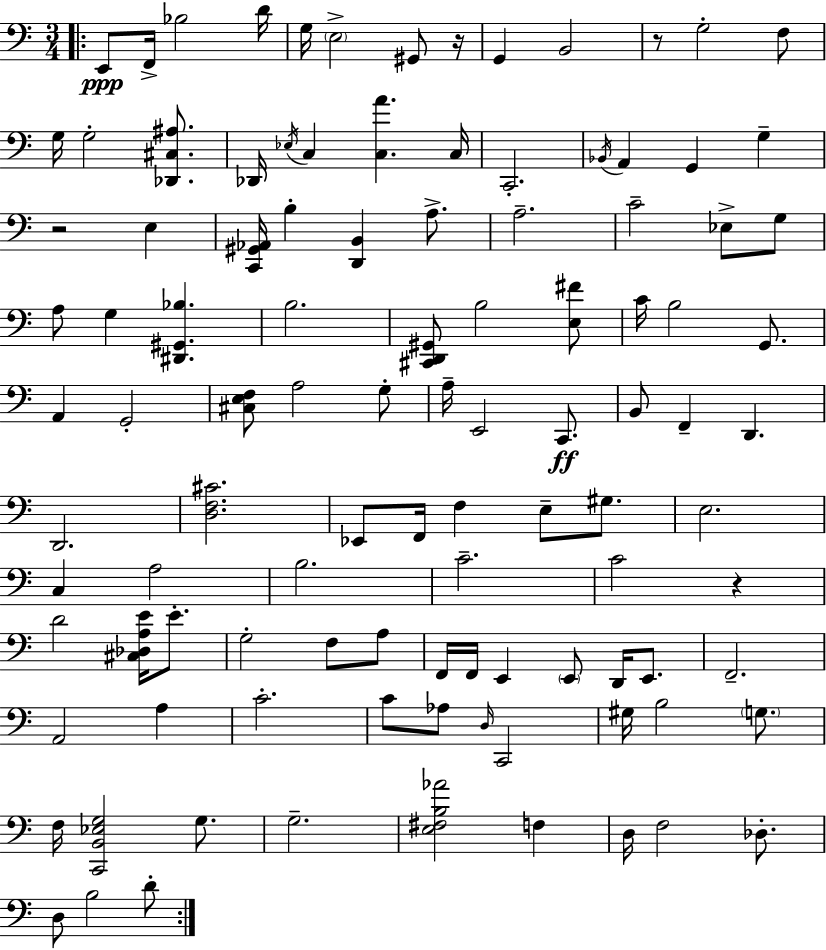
E2/e F2/s Bb3/h D4/s G3/s E3/h G#2/e R/s G2/q B2/h R/e G3/h F3/e G3/s G3/h [Db2,C#3,A#3]/e. Db2/s {Eb3/s} C3/q [C3,A4]/q. C3/s C2/h. {Bb2/s} A2/q G2/q G3/q R/h E3/q [C2,G#2,Ab2]/s B3/q [D2,B2]/q A3/e. A3/h. C4/h Eb3/e G3/e A3/e G3/q [D#2,G#2,Bb3]/q. B3/h. [C#2,D2,G#2]/e B3/h [E3,F#4]/e C4/s B3/h G2/e. A2/q G2/h [C#3,E3,F3]/e A3/h G3/e A3/s E2/h C2/e. B2/e F2/q D2/q. D2/h. [D3,F3,C#4]/h. Eb2/e F2/s F3/q E3/e G#3/e. E3/h. C3/q A3/h B3/h. C4/h. C4/h R/q D4/h [C#3,Db3,A3,E4]/s E4/e. G3/h F3/e A3/e F2/s F2/s E2/q E2/e D2/s E2/e. F2/h. A2/h A3/q C4/h. C4/e Ab3/e {D3/s} C2/h G#3/s B3/h G3/e. F3/s [C2,B2,Eb3,G3]/h G3/e. G3/h. [E3,F#3,B3,Ab4]/h F3/q D3/s F3/h Db3/e. D3/e B3/h D4/e